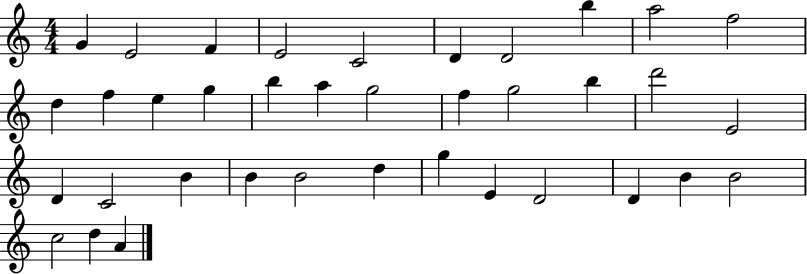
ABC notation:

X:1
T:
M:4/4
L:1/8
K:C
G2 E4 F2 | E4 C4 | D2 D4 b2 | a4 f4 |
d2 f2 e2 g2 | b2 a2 g4 | f2 g4 b2 | d'4 E4 |
D2 C4 B2 | B2 B4 d2 | g2 E2 D4 | D2 B2 B4 |
c4 d2 A2 |]